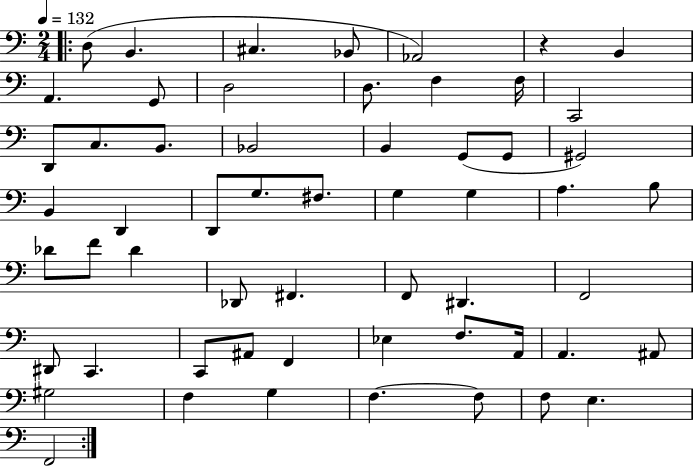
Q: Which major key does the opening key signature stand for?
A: C major